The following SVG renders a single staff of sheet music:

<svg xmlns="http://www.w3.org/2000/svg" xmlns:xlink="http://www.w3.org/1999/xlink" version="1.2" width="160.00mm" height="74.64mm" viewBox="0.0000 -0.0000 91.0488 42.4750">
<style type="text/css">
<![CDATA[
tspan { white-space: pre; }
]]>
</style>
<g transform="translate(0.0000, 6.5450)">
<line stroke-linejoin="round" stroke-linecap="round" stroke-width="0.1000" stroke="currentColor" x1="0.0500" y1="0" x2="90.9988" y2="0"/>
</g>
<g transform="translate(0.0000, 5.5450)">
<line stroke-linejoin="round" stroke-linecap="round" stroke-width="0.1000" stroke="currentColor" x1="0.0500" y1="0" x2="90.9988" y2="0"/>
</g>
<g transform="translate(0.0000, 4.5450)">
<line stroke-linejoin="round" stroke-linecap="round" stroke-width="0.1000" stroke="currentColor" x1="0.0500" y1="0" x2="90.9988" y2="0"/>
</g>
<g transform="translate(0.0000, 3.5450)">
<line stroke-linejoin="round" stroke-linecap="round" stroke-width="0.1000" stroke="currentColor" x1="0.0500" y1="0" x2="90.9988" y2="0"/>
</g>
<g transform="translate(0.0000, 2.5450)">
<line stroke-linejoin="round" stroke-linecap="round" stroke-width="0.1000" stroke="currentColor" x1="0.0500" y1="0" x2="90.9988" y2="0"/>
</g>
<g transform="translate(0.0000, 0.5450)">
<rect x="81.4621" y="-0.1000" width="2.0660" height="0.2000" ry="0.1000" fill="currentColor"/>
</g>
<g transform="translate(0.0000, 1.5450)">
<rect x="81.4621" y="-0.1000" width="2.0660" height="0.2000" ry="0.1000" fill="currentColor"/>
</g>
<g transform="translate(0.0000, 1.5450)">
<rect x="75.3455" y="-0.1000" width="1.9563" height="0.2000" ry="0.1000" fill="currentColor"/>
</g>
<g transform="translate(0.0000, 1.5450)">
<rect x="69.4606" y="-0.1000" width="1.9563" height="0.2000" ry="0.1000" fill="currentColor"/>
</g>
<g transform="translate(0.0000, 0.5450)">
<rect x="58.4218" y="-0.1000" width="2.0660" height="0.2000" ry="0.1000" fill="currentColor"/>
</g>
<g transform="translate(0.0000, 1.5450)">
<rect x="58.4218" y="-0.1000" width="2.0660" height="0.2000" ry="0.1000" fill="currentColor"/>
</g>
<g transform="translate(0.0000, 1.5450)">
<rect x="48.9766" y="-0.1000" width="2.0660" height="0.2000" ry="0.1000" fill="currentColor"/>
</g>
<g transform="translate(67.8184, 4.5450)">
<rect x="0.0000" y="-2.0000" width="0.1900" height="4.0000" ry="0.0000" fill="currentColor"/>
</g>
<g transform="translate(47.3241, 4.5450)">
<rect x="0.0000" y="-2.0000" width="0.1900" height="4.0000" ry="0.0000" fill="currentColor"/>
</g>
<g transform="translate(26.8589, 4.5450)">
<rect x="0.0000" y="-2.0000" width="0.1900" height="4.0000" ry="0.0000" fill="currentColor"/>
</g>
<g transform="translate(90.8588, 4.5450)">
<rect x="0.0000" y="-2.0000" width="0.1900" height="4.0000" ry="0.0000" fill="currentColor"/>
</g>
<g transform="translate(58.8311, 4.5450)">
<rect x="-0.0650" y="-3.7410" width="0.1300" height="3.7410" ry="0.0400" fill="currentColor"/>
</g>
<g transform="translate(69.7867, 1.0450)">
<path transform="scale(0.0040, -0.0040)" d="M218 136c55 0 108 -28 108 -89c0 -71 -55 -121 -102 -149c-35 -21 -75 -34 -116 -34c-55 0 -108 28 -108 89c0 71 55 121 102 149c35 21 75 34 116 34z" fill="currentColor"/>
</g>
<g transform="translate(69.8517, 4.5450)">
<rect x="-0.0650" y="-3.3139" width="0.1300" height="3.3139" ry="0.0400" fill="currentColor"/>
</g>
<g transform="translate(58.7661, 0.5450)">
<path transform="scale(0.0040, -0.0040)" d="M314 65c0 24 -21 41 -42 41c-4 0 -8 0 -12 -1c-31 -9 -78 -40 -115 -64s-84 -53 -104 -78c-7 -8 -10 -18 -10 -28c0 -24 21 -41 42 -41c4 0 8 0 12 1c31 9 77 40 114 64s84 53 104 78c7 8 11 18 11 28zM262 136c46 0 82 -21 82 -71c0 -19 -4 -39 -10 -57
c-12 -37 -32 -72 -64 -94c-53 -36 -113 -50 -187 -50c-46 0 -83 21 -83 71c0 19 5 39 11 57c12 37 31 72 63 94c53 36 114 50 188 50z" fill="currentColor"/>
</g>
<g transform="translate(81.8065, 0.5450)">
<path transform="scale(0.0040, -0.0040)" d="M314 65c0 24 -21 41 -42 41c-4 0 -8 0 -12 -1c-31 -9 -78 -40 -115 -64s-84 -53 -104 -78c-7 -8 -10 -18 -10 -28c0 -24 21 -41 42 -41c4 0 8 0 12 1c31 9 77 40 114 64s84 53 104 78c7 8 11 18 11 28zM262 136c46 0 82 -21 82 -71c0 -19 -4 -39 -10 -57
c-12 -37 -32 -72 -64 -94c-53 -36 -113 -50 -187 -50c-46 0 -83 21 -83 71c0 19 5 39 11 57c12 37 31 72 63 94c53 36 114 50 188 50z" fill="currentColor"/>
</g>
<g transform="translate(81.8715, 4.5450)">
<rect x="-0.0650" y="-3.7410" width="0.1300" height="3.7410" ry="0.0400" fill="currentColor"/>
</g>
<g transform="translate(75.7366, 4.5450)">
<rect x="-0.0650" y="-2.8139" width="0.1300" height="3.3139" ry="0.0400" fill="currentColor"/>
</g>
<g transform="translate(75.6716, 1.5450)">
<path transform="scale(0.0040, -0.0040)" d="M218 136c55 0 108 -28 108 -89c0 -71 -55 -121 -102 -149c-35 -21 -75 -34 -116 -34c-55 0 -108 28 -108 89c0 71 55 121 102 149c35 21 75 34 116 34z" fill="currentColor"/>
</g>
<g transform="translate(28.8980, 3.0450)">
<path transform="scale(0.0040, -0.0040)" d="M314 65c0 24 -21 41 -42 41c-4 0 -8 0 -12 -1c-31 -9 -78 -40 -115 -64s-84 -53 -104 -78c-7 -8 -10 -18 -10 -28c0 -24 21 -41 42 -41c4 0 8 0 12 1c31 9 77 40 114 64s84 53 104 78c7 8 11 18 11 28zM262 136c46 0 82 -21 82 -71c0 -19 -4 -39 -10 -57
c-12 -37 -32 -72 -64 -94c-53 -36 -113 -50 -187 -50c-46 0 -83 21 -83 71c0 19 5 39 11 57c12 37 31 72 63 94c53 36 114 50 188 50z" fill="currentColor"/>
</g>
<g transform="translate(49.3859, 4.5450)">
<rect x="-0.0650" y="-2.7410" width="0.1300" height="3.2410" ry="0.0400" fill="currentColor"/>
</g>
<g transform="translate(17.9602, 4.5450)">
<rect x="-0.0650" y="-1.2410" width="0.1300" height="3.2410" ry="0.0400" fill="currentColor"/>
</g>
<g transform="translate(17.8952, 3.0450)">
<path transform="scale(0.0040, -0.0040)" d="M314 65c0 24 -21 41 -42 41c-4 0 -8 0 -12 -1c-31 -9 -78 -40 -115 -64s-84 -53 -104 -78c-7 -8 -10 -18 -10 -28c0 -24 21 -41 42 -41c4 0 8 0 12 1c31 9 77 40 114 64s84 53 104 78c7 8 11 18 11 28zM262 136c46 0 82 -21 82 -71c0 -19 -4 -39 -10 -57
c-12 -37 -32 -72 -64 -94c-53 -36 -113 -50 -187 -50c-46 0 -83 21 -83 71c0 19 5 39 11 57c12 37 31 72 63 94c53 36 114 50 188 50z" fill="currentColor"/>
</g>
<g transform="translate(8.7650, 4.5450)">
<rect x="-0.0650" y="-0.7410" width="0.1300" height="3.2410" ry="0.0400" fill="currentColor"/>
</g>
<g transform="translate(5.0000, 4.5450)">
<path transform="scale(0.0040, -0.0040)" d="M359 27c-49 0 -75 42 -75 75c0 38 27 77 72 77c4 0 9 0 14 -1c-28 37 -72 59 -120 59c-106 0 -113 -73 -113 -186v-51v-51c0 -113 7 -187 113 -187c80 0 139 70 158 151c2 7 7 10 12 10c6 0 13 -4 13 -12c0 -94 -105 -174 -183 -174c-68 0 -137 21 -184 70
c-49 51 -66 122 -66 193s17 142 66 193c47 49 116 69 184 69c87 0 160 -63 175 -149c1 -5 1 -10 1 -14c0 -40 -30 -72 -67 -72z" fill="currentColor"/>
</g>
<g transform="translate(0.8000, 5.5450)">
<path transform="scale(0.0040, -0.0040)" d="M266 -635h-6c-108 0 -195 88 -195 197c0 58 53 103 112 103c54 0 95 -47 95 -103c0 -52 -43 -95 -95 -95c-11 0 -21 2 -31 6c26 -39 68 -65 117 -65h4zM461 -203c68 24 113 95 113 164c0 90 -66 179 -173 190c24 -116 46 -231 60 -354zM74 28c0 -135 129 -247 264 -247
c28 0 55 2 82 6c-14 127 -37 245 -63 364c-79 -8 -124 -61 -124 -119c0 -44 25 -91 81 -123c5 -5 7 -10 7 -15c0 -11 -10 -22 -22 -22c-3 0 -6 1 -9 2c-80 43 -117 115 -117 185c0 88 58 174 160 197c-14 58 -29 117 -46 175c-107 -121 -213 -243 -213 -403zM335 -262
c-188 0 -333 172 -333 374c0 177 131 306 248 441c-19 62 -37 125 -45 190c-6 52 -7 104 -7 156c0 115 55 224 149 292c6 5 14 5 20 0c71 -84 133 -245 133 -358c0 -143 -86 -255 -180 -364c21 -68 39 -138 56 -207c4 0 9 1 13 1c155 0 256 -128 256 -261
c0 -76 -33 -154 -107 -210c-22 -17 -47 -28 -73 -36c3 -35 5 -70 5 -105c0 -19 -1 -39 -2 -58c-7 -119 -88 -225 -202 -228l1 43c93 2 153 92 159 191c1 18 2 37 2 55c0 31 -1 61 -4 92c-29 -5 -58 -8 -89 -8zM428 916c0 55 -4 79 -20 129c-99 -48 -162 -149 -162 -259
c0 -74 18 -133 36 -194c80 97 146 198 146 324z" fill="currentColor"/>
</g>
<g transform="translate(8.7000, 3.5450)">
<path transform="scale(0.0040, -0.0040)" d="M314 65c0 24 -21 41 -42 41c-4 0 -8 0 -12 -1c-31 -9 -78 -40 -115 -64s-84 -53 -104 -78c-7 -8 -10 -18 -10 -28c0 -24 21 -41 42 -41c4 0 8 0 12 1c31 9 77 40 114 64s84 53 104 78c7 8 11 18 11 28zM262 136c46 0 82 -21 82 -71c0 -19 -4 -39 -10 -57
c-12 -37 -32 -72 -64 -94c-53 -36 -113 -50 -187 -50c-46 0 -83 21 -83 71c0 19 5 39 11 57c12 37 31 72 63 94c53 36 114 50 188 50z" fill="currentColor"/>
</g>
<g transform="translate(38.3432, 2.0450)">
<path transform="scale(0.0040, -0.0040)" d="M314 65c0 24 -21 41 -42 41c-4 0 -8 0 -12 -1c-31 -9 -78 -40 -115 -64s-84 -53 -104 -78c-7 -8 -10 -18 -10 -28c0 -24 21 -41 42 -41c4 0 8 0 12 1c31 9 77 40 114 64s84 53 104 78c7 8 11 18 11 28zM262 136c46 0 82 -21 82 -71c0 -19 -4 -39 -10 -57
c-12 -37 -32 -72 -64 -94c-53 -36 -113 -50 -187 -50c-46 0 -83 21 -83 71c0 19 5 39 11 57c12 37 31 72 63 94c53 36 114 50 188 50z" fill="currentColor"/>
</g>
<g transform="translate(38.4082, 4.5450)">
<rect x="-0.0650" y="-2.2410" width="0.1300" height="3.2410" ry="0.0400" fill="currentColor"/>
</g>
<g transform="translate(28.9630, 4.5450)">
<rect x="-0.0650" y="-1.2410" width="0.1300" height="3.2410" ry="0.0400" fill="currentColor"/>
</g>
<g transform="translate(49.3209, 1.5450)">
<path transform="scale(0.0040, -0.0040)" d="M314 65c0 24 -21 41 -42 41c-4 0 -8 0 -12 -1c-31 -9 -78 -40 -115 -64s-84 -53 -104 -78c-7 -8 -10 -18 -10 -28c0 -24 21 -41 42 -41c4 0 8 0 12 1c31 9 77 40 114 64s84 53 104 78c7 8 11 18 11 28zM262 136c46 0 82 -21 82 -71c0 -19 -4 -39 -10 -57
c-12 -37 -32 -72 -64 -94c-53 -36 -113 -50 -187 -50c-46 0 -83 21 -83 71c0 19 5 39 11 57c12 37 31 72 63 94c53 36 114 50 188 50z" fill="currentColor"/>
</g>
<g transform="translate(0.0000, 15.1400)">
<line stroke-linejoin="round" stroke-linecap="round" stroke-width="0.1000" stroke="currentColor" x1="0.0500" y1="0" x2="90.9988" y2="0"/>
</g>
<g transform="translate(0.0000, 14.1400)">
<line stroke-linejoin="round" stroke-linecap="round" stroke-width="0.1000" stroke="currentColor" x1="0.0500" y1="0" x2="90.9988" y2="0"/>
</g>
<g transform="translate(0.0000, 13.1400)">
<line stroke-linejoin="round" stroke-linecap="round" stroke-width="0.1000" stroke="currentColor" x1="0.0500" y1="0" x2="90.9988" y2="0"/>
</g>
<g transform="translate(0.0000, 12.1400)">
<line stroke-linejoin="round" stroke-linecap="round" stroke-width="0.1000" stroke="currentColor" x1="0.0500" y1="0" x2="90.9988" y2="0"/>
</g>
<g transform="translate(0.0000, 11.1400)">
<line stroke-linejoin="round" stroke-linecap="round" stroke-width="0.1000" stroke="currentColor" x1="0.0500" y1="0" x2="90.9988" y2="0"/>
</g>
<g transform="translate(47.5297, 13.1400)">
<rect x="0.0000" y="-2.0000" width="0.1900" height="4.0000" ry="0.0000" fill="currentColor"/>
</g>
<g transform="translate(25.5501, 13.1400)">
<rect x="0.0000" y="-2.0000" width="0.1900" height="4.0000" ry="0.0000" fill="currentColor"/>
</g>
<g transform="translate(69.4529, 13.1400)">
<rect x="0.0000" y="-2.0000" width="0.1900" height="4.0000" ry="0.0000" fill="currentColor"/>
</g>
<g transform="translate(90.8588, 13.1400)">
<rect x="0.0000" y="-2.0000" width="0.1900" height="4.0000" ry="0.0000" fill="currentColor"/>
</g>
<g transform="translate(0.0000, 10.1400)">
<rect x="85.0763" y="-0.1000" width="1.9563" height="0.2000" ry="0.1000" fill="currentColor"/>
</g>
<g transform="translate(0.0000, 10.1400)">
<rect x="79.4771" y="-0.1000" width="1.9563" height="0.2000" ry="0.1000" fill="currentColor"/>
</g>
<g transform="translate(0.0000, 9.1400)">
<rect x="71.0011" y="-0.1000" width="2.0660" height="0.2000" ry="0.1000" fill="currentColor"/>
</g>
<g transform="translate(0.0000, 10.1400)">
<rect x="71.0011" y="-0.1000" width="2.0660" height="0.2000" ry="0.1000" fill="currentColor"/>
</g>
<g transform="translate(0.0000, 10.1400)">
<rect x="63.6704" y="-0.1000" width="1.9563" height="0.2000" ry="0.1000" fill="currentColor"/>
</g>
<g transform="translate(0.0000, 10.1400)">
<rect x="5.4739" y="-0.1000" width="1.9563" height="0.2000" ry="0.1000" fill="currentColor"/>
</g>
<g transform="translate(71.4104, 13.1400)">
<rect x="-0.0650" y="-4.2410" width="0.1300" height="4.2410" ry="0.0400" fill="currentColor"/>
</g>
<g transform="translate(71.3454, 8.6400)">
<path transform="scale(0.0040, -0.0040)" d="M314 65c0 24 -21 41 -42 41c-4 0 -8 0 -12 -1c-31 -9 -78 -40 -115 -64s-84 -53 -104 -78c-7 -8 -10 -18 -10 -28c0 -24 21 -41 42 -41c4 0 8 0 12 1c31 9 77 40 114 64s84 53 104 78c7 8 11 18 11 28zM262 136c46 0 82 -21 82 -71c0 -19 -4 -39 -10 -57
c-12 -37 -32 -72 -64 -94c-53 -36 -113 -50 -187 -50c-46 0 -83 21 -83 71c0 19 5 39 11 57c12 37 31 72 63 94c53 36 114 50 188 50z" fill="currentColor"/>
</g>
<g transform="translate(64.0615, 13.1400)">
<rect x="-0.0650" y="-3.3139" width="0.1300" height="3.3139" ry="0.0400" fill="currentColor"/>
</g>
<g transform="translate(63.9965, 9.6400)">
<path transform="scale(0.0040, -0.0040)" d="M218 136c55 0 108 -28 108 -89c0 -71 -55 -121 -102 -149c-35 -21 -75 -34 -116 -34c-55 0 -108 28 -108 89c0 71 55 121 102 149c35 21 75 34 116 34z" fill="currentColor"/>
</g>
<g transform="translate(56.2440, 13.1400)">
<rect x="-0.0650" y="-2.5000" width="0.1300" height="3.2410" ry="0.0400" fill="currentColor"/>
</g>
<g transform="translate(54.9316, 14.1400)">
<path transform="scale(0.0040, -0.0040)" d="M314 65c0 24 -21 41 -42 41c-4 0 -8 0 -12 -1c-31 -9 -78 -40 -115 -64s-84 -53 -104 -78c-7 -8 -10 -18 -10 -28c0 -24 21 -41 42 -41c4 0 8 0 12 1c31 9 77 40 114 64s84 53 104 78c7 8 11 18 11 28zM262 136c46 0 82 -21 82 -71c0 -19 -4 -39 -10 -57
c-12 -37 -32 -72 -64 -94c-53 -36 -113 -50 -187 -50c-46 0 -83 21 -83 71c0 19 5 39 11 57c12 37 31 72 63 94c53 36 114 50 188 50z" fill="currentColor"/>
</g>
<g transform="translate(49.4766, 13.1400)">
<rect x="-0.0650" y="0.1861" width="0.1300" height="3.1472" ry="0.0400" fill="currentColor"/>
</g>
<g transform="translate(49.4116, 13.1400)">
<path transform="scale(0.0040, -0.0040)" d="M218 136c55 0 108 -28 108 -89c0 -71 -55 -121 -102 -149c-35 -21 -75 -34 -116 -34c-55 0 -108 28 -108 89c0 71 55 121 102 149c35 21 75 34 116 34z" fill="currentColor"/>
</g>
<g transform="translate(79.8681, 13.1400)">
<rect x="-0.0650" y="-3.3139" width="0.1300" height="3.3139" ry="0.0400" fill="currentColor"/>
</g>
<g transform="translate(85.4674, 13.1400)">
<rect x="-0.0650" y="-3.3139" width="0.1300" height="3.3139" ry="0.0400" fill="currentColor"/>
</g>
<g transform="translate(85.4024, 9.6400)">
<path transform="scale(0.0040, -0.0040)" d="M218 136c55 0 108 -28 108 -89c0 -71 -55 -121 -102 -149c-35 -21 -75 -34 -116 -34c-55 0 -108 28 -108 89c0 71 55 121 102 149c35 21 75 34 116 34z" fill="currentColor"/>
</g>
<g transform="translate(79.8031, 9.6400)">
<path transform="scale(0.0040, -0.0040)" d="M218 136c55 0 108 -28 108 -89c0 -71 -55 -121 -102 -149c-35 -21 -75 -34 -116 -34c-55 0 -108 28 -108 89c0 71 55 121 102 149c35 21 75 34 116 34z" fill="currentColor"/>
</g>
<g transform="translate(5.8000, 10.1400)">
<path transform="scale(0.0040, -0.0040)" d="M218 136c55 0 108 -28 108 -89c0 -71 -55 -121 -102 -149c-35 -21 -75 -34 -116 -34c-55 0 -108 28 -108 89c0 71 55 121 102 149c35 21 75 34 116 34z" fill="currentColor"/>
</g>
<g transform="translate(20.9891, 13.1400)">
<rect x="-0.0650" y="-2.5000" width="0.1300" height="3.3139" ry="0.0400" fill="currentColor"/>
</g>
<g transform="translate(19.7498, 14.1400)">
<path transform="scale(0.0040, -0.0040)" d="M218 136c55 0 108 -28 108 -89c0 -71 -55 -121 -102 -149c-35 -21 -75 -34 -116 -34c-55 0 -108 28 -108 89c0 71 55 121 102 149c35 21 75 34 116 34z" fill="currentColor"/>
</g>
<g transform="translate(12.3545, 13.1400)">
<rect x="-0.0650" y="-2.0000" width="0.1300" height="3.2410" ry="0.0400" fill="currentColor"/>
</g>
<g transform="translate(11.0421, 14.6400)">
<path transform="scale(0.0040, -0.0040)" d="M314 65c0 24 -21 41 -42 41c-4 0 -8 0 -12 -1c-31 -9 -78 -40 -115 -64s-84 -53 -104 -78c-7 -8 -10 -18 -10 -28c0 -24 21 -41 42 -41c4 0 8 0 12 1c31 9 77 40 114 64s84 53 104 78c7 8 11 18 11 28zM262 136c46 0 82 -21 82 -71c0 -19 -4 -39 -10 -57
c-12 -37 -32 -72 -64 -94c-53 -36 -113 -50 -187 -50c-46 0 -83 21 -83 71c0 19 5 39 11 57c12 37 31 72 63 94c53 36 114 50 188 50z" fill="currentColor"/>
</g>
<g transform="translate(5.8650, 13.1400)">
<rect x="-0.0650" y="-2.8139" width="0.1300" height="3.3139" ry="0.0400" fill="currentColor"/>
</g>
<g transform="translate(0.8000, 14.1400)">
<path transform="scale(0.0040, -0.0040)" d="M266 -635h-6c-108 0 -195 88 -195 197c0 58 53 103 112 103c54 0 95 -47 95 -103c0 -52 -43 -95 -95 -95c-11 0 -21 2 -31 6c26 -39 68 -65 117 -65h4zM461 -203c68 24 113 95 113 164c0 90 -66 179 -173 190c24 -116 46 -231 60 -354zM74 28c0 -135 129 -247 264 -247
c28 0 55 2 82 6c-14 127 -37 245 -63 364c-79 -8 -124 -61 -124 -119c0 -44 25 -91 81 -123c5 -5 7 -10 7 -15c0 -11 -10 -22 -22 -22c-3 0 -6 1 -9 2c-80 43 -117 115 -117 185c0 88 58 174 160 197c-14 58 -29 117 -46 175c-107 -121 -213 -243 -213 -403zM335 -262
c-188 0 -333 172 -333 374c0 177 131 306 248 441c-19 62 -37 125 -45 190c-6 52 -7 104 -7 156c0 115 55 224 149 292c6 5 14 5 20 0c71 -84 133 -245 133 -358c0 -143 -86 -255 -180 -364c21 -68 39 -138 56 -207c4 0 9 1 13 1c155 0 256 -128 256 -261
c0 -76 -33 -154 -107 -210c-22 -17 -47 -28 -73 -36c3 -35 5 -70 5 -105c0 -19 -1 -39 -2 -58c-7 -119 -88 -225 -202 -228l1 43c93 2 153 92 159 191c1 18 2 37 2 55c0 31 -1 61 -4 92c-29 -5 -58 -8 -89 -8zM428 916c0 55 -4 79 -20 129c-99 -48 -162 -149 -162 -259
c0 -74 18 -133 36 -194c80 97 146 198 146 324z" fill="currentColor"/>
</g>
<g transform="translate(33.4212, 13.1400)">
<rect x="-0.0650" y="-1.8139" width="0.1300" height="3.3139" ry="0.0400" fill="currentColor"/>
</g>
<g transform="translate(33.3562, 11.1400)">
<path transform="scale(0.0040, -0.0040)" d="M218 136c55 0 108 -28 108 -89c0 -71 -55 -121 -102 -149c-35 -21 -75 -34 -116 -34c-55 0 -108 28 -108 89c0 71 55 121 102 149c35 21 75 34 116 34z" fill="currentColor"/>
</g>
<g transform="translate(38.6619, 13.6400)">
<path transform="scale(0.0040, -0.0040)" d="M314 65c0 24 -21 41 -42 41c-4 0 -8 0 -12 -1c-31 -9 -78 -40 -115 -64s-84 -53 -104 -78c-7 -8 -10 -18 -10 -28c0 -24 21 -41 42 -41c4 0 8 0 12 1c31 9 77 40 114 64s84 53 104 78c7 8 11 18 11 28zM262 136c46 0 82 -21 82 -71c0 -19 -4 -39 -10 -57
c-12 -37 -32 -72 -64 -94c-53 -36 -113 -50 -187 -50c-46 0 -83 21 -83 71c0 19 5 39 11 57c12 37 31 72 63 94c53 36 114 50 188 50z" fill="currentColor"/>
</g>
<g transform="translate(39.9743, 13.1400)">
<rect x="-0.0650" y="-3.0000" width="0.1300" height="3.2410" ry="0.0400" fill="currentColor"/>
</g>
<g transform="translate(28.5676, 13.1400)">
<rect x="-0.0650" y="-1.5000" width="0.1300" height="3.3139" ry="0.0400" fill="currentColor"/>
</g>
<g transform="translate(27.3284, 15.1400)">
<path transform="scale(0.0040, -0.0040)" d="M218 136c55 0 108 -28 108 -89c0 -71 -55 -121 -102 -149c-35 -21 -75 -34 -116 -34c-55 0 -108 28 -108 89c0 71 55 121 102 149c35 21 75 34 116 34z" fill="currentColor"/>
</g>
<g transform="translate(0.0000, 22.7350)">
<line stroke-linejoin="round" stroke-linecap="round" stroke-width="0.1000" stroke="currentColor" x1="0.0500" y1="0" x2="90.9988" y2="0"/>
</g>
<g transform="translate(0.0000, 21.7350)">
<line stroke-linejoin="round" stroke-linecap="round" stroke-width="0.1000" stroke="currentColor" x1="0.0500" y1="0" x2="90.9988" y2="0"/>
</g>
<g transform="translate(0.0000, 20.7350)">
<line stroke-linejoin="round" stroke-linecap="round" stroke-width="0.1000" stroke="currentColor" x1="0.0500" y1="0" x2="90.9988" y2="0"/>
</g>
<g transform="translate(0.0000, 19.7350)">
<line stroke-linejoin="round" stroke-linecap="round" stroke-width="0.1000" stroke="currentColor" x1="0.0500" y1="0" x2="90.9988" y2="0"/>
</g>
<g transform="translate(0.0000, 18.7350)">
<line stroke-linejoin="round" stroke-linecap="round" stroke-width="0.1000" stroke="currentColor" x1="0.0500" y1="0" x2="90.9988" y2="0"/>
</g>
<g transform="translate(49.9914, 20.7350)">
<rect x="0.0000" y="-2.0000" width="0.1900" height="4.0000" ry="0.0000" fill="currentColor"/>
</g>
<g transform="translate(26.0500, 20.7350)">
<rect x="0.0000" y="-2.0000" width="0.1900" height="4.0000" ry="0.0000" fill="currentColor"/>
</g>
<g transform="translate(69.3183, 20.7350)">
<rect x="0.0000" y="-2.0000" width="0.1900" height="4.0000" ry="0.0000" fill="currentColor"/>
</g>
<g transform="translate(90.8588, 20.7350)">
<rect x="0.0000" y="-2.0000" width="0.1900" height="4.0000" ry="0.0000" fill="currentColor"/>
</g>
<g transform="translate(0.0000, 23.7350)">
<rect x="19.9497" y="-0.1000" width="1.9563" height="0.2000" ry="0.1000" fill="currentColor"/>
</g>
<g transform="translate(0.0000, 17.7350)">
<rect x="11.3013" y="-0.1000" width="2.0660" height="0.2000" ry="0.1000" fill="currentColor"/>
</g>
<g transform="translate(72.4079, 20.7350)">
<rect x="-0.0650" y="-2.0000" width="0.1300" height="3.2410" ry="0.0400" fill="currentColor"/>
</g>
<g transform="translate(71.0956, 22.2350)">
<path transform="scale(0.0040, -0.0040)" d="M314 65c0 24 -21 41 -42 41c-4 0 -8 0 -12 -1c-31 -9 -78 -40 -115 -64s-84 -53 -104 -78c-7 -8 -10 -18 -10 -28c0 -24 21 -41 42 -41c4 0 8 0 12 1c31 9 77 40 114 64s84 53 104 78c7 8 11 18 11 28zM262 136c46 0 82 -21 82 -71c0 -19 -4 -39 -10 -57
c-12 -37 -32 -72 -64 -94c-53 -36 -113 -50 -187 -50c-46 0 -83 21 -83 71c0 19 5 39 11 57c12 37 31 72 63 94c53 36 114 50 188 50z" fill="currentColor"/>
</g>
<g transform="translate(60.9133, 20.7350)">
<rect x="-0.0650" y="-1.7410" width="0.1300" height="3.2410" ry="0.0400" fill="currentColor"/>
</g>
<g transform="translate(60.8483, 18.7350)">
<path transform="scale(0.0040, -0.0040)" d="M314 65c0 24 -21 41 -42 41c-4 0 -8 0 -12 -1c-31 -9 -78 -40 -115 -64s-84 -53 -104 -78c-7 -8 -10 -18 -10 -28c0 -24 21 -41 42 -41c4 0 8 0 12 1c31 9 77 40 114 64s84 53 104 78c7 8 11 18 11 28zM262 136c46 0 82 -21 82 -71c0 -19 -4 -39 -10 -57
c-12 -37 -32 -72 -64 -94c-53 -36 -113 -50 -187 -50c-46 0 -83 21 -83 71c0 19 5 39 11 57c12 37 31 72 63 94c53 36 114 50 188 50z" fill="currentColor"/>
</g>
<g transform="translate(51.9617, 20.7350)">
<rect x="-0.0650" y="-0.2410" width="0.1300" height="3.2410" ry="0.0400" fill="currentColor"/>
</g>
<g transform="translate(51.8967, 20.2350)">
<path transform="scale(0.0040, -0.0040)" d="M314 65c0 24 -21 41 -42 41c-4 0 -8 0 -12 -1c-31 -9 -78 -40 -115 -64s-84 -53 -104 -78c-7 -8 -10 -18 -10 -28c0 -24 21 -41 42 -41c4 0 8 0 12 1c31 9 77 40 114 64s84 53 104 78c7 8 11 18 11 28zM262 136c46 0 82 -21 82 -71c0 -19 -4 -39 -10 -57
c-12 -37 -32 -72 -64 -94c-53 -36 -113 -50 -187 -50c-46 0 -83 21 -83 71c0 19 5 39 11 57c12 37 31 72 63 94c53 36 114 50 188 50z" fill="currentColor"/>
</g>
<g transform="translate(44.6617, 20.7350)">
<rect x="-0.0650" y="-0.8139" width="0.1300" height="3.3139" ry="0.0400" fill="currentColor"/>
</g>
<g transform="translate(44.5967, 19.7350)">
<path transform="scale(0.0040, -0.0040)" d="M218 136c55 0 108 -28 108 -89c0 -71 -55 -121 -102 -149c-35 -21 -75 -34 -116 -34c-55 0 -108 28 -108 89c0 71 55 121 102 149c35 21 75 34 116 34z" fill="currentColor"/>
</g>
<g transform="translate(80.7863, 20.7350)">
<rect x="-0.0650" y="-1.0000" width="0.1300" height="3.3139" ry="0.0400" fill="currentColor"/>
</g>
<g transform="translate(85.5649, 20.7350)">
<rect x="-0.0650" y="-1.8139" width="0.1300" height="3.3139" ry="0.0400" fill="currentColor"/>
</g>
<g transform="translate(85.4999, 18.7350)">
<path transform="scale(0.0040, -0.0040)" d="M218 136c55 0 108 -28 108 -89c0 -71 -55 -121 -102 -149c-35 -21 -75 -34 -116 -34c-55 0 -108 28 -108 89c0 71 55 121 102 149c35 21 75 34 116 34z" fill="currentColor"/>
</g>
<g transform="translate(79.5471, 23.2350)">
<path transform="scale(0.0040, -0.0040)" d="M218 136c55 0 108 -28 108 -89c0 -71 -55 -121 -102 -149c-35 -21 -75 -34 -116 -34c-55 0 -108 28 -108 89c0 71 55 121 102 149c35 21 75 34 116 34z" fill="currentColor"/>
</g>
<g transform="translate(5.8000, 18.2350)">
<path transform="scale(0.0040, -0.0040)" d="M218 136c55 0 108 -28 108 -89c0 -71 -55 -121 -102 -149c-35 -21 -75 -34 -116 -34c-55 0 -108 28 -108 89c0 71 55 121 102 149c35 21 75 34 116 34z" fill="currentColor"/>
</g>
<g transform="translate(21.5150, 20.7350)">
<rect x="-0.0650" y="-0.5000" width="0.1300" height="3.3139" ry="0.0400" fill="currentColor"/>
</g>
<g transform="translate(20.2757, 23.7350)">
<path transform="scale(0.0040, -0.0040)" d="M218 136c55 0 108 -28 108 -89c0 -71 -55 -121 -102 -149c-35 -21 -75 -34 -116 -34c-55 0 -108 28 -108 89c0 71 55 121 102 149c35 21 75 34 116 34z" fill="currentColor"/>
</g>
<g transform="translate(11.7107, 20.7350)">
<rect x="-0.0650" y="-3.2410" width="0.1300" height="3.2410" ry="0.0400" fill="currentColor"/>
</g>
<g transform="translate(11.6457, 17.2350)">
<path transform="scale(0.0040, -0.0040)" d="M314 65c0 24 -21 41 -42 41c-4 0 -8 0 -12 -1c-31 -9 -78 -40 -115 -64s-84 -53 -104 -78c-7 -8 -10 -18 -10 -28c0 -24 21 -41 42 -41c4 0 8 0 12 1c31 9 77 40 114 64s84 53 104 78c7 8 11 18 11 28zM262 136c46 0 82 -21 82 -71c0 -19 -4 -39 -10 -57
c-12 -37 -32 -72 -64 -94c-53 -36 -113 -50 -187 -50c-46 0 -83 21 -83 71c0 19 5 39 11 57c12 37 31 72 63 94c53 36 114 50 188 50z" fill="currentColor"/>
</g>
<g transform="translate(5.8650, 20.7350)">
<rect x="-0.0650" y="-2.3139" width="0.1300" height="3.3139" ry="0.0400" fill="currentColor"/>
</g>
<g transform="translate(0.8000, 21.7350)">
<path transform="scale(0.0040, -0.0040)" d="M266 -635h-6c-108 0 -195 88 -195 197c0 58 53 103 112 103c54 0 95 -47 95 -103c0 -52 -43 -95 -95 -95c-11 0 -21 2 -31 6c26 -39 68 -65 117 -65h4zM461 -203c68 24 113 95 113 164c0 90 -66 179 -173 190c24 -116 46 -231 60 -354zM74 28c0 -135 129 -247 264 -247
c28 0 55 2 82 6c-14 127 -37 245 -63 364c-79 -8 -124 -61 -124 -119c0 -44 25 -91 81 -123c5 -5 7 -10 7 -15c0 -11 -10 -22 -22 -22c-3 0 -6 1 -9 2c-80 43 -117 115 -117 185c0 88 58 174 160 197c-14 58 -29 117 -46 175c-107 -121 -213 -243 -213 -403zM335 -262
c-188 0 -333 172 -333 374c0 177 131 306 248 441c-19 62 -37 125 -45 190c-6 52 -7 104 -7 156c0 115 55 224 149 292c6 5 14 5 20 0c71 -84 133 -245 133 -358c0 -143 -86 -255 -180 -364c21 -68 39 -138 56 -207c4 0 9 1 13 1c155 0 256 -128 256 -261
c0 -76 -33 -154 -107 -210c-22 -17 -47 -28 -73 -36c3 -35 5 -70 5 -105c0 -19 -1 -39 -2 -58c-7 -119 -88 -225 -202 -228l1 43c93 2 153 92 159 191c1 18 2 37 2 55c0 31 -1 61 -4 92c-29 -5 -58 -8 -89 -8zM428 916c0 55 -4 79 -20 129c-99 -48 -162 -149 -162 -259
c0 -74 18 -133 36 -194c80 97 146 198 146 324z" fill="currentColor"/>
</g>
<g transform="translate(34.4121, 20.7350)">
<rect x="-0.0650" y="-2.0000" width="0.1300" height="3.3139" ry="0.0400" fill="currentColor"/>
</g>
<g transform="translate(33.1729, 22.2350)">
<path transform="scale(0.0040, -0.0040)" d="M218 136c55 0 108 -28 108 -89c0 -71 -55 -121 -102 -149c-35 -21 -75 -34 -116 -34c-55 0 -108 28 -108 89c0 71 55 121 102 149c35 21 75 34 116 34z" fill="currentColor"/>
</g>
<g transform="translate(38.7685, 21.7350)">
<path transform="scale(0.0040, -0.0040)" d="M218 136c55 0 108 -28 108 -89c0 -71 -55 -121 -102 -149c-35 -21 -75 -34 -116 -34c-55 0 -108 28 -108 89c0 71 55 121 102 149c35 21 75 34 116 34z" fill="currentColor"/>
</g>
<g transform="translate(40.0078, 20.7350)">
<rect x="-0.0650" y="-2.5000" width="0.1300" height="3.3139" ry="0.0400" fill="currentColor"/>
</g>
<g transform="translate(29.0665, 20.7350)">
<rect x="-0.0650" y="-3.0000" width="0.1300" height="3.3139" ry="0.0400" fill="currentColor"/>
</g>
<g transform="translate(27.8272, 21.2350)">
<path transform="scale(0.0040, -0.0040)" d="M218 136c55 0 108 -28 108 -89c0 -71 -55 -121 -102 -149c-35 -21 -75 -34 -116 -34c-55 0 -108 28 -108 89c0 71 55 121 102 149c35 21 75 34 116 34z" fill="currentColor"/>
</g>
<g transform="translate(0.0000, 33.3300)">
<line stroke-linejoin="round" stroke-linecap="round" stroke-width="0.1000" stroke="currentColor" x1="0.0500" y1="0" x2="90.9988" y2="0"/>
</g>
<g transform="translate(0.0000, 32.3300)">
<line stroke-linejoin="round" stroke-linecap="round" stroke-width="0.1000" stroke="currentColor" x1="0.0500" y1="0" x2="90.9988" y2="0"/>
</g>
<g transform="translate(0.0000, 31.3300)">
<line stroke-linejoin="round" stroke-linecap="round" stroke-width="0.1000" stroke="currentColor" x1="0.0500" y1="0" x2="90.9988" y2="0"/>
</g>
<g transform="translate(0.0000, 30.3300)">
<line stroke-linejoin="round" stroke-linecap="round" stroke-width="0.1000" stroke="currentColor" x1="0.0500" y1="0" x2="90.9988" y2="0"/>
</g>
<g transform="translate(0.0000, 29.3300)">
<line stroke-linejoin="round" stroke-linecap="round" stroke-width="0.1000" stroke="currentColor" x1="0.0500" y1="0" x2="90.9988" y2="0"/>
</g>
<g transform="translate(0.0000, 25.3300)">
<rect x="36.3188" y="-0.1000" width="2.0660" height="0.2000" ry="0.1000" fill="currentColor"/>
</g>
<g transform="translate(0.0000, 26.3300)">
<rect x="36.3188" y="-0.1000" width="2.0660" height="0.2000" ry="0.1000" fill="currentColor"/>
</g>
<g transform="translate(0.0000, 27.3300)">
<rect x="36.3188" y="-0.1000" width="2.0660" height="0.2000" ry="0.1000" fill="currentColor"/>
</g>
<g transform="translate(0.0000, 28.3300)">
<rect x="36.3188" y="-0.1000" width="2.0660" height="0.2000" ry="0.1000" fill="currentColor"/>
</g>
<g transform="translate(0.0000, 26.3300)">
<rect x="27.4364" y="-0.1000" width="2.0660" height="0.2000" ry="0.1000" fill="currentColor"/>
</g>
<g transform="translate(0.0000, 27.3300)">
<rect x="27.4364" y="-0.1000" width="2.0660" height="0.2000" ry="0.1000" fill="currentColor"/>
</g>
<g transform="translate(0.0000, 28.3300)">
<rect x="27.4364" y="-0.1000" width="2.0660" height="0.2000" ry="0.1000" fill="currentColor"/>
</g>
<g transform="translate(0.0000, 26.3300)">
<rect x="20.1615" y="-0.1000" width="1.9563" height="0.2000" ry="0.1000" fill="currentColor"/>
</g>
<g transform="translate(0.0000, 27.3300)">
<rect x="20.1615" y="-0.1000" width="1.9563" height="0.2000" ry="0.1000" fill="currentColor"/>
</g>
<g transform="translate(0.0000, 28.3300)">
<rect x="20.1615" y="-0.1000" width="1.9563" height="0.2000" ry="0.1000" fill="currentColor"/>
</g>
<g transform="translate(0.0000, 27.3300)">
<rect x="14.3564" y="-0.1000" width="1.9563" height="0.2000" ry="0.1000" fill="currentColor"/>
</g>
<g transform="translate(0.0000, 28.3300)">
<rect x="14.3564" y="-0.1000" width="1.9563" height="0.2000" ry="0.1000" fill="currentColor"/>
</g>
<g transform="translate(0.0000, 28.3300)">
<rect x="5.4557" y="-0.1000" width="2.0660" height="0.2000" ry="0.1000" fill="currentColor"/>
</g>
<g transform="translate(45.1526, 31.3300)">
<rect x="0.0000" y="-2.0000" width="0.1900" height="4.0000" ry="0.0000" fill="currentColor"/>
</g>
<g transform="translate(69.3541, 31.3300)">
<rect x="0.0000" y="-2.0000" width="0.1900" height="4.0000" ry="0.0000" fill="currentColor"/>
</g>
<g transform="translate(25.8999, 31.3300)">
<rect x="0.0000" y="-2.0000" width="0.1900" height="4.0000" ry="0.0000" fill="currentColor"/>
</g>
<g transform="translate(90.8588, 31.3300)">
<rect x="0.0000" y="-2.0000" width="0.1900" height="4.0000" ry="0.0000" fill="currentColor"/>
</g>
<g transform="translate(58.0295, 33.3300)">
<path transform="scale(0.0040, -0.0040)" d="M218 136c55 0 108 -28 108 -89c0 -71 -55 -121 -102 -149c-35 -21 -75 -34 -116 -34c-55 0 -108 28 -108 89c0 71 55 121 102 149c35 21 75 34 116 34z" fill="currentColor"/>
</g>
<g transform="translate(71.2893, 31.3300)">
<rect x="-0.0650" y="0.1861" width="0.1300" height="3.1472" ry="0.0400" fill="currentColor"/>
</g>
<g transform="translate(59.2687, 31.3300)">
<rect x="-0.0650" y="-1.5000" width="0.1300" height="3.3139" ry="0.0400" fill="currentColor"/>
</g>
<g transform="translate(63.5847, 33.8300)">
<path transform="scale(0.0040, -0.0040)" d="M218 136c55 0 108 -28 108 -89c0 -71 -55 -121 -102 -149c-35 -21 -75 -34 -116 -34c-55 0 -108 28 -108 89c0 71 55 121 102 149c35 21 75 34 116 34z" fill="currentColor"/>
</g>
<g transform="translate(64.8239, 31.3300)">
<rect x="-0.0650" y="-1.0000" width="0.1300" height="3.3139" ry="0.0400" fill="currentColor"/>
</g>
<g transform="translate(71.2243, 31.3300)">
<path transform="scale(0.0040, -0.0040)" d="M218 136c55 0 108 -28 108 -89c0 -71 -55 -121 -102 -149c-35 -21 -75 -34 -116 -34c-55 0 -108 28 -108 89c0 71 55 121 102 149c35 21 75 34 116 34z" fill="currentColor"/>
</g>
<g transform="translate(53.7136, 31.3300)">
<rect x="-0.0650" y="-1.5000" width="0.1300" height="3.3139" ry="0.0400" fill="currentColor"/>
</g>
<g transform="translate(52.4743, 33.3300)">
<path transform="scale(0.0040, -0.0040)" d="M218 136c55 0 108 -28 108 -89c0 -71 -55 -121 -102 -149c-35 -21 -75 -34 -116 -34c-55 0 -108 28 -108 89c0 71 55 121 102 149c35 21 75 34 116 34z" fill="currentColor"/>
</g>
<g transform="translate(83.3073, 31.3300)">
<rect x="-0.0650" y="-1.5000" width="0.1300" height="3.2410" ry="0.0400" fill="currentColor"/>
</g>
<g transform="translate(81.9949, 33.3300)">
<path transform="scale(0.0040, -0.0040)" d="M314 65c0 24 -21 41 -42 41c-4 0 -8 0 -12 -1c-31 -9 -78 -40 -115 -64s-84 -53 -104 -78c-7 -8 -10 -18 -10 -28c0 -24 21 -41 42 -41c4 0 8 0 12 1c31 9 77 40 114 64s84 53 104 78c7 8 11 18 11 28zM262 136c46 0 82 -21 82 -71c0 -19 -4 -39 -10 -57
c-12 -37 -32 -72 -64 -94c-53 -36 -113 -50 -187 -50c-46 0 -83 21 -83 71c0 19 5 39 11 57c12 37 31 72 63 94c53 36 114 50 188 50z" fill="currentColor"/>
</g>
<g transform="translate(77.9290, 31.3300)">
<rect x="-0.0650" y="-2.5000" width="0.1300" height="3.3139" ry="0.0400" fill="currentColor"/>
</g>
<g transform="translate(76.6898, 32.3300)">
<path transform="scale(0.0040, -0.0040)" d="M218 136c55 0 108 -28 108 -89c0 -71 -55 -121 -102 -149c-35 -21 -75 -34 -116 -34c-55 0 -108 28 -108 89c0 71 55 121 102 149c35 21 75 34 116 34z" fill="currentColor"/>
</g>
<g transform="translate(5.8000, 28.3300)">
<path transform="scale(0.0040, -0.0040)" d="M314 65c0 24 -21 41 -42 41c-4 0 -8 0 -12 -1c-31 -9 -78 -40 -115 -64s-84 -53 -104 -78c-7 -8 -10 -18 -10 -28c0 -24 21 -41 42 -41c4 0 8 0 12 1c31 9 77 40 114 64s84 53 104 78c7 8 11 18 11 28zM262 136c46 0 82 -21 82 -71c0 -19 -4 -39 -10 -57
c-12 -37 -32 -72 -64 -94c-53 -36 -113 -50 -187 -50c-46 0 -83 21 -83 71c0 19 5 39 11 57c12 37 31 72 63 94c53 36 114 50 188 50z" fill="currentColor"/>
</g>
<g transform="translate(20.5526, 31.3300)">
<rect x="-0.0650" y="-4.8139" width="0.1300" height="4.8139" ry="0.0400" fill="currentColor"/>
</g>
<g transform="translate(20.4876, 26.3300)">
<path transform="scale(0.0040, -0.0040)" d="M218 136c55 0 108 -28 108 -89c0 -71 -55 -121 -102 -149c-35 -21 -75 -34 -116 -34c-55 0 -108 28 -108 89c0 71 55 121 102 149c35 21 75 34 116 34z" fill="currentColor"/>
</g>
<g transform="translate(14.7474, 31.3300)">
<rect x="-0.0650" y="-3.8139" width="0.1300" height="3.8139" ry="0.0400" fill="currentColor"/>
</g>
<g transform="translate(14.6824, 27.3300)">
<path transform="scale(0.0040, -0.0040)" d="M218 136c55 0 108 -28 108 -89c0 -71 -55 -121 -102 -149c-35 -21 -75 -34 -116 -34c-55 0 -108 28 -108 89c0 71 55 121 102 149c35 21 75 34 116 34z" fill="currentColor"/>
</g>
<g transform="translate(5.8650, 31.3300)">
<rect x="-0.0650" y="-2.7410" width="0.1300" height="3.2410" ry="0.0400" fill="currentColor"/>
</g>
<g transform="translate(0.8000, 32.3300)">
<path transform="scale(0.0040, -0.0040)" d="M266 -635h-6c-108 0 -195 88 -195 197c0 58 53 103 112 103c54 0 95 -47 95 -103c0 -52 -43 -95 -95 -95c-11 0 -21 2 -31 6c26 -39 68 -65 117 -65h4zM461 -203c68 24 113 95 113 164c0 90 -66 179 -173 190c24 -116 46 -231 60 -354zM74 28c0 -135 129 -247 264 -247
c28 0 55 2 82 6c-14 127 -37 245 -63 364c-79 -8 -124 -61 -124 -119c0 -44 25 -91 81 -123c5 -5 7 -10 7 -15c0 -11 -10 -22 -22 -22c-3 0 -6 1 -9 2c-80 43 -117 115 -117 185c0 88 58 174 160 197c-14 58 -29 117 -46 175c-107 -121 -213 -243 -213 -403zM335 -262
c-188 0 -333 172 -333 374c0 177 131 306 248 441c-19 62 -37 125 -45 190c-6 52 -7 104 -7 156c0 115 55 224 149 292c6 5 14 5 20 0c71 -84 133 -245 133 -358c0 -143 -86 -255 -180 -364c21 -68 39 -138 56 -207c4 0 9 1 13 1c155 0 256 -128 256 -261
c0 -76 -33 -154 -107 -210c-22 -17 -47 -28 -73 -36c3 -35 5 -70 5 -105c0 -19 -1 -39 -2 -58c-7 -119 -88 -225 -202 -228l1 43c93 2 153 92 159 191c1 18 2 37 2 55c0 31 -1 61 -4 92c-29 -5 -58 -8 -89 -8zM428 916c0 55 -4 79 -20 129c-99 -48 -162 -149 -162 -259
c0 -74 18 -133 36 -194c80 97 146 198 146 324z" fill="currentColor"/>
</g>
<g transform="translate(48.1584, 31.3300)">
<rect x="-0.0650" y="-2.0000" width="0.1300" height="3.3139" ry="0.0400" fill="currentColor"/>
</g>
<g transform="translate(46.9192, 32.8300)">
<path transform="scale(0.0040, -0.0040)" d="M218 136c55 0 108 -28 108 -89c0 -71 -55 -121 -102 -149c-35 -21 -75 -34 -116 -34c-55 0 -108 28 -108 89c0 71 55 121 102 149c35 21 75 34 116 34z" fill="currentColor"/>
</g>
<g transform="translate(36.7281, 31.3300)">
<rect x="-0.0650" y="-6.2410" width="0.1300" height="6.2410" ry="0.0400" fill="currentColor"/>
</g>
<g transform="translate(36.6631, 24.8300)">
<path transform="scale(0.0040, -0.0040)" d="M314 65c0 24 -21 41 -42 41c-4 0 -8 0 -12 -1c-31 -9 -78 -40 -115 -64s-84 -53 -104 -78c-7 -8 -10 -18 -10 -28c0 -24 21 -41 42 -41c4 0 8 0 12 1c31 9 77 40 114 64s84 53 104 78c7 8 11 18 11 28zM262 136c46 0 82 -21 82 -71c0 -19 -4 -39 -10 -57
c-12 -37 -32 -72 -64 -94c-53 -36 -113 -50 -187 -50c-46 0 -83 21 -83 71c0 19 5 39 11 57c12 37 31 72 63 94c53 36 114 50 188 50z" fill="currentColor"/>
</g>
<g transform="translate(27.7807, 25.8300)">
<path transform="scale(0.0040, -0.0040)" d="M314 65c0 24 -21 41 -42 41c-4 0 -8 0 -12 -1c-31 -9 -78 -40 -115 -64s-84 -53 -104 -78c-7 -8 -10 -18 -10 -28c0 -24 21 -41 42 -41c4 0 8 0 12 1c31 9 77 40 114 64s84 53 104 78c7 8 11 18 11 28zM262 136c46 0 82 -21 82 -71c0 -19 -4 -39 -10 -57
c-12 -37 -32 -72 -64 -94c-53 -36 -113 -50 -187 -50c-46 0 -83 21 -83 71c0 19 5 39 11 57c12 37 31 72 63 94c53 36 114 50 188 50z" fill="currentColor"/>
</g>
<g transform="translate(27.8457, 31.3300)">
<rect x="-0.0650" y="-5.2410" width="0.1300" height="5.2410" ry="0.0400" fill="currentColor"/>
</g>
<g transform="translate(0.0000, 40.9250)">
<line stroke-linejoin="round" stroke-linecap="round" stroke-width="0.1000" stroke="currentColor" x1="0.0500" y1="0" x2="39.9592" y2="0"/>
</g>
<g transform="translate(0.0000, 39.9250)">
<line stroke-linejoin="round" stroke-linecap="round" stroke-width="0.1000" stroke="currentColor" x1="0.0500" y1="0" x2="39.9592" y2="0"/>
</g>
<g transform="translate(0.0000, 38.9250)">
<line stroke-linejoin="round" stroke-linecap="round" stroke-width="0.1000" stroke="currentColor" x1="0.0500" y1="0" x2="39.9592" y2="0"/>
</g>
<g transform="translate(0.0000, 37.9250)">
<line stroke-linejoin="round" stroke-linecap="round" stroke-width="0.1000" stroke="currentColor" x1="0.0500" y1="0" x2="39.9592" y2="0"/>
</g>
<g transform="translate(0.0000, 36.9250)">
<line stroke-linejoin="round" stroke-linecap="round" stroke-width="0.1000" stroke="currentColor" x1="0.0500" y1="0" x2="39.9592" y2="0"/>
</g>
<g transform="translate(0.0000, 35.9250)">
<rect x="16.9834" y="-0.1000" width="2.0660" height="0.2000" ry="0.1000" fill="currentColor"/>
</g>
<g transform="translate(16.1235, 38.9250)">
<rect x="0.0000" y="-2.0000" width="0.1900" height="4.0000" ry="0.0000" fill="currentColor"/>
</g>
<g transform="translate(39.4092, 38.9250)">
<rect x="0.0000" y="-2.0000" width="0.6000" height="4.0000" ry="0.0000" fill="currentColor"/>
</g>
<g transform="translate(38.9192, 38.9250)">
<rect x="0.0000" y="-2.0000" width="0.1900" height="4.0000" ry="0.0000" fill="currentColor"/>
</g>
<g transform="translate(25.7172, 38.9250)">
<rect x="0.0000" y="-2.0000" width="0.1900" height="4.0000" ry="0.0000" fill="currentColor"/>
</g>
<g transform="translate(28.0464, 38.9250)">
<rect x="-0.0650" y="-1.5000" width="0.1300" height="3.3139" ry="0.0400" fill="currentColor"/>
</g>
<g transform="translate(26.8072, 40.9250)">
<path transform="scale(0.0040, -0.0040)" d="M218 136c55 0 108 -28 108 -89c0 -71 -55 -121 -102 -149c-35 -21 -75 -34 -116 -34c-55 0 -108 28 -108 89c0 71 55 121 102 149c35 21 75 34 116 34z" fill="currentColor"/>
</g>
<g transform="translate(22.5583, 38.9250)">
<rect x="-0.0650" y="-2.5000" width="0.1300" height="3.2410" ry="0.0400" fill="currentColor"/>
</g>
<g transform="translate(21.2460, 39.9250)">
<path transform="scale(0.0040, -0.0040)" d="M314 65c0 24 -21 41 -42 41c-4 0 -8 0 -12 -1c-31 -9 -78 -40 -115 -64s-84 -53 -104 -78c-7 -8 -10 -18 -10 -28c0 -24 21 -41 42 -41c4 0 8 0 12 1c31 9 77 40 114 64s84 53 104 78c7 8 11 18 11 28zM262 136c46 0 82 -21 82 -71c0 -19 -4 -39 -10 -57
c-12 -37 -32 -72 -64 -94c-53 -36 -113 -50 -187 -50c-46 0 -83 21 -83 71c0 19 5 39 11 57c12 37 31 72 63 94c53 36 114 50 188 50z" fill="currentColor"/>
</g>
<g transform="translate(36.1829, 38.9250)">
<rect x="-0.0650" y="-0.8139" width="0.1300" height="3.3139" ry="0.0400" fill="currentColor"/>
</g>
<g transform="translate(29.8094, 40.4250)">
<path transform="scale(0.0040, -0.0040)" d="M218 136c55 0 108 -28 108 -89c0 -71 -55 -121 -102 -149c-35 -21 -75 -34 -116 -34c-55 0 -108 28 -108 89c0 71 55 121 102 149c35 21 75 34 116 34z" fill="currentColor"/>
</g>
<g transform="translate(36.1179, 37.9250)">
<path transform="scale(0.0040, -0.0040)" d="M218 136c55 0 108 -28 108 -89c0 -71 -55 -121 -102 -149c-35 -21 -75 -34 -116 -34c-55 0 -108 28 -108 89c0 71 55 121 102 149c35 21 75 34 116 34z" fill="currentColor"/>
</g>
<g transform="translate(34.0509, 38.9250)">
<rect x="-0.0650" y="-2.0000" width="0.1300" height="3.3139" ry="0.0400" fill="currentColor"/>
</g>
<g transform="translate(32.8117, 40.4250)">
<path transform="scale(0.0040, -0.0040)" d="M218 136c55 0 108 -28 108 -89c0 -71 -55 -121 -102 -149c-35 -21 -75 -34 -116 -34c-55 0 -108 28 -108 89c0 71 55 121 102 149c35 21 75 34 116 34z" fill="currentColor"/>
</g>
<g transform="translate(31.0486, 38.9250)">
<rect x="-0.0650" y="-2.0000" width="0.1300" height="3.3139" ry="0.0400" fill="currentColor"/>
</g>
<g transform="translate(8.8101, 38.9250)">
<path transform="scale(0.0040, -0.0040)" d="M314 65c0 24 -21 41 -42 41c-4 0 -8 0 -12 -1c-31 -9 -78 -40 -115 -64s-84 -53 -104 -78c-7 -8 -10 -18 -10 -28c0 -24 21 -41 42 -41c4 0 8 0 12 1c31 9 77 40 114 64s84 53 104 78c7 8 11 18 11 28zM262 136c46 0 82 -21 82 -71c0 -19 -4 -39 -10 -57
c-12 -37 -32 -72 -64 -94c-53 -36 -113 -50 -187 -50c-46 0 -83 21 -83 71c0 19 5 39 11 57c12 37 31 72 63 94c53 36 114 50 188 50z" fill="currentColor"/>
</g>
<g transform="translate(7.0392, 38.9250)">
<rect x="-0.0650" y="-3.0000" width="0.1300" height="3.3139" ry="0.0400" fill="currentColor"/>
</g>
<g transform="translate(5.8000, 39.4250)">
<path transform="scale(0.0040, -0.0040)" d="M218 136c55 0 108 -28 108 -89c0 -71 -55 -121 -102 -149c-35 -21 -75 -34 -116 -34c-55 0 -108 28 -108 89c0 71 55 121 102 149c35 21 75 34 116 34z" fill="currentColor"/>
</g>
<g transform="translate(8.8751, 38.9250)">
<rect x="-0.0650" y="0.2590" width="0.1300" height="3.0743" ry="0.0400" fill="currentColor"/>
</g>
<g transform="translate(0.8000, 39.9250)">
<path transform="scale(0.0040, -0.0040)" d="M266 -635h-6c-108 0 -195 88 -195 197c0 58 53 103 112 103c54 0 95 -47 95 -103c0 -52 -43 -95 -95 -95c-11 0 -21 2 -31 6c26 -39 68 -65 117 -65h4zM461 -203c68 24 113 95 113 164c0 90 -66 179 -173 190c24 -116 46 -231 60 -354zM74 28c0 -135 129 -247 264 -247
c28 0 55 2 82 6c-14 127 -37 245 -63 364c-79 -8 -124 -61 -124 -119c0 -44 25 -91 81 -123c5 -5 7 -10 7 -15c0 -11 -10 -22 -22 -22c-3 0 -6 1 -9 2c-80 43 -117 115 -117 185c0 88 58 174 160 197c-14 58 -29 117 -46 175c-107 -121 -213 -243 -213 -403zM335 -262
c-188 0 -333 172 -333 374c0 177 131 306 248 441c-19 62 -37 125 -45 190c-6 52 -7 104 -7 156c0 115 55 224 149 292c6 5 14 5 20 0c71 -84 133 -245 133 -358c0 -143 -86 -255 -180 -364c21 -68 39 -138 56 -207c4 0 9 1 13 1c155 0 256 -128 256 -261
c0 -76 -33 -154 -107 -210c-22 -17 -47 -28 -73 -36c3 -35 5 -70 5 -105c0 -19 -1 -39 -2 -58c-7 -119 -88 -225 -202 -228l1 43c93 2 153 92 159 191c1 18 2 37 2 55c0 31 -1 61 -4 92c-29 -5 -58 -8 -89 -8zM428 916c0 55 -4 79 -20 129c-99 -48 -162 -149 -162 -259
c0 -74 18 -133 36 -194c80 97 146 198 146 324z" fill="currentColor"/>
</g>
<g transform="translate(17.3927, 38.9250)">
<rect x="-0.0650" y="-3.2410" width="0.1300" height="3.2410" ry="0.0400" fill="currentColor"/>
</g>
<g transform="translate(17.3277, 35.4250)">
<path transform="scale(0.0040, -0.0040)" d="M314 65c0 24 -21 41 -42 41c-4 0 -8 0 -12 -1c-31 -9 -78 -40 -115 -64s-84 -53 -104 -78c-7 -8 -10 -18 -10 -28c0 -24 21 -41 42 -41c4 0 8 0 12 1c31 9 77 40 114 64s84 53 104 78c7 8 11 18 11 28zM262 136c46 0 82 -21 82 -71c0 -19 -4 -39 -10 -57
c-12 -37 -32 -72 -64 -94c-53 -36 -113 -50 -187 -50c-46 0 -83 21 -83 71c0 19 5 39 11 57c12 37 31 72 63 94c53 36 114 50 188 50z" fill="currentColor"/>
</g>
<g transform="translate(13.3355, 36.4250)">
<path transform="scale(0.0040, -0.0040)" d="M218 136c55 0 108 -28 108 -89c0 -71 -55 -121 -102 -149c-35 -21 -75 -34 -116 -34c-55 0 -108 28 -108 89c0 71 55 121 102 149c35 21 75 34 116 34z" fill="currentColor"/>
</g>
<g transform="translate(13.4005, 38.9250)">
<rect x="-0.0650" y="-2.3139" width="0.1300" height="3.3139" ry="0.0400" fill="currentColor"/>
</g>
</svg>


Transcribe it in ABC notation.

X:1
T:
M:C
L:1/8
K:C
d4 e4 | e4 g4 | a4 c'4 | b2 a2 c'4 |
a2 F4 G2 | E2 f2 A4 | B2 G4 b2 | d'4 b2 b2 |
g2 b4 C2 | A2 F2 G2 d2 | c4 f4 | F4 D2 f2 |
a4 c'2 e'2 | f'4 a'4 | F2 E2 E2 D2 | B2 G2 E4 |
A2 B4 g2 | b4 G4 | E2 F2 F2 d2 |]